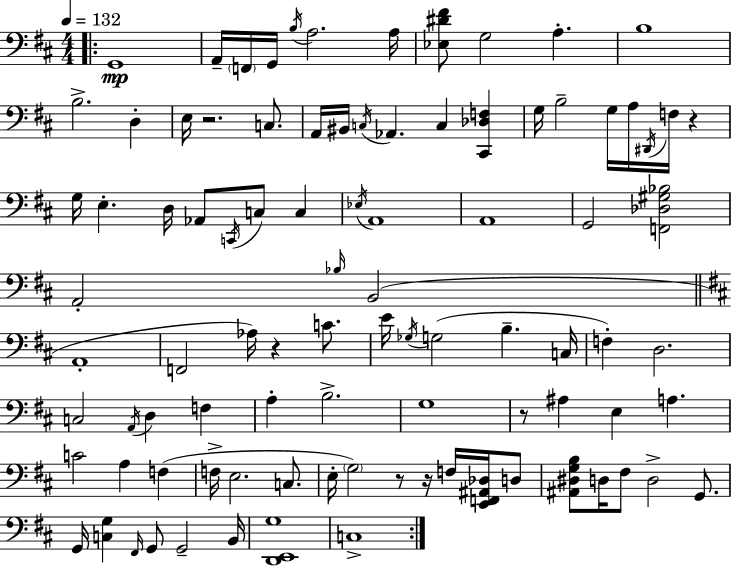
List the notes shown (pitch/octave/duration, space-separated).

G2/w A2/s F2/s G2/s {B3/s} A3/h. A3/s [Eb3,D#4,F#4]/e G3/h A3/q. B3/w B3/h. D3/q E3/s R/h. C3/e. A2/s B#2/s {C3/s} Ab2/q. C3/q [C#2,Db3,F3]/q G3/s B3/h G3/s A3/s {D#2/s} F3/s R/q G3/s E3/q. D3/s Ab2/e {C2/s} C3/e C3/q {Eb3/s} A2/w A2/w G2/h [F2,Db3,G#3,Bb3]/h A2/h {Bb3/s} B2/h A2/w F2/h Ab3/s R/q C4/e. E4/s {Gb3/s} G3/h B3/q. C3/s F3/q D3/h. C3/h {A2/s} D3/q F3/q A3/q B3/h. G3/w R/e A#3/q E3/q A3/q. C4/h A3/q F3/q F3/s E3/h. C3/e. E3/s G3/h R/e R/s F3/s [E2,F2,A#2,Db3]/s D3/e [A#2,D#3,G3,B3]/e D3/s F#3/e D3/h G2/e. G2/s [C3,G3]/q {F#2/s} G2/e G2/h B2/s [D2,E2,G3]/w C3/w